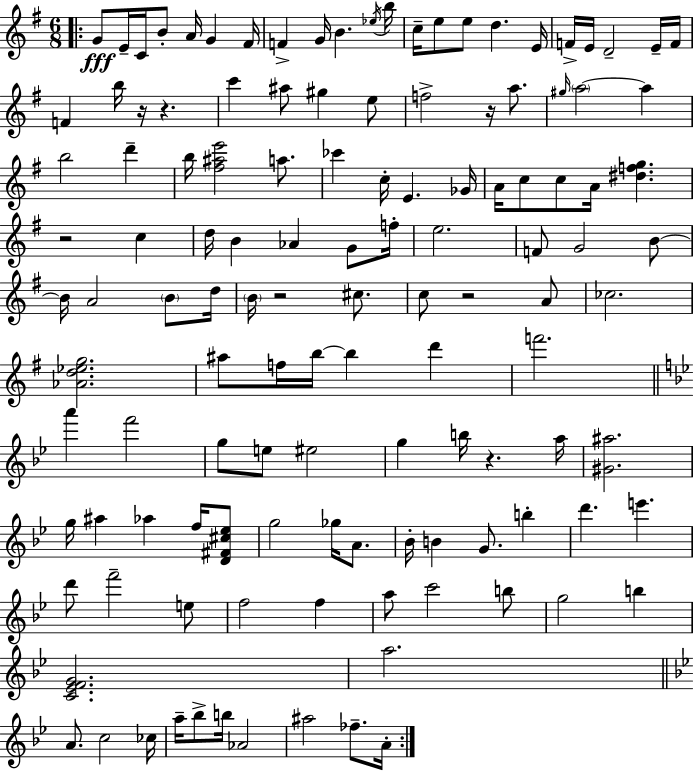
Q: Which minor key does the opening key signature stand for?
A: E minor